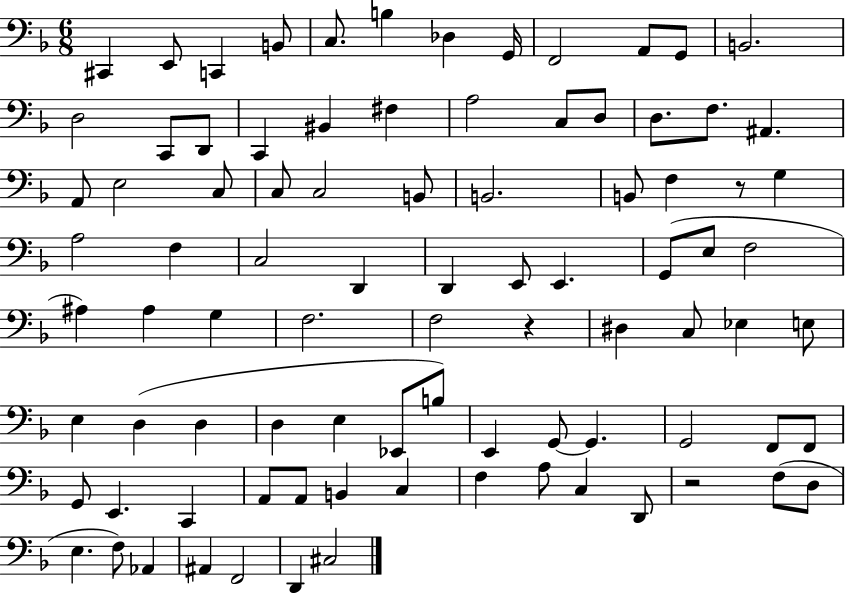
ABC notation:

X:1
T:
M:6/8
L:1/8
K:F clef=bass
^C,,2 E,, =C,,2 =B,, | C,3/2 =B,2 _D,2 G,,/2 | F,,4 A,, G,, | =B,,6 |
D,4 C,, D,, | C,,2 ^B,,2 ^F,2 | A,4 C, D, | D,3/2 F,3/2 ^A,,3 |
A,, E,4 C, | C, C,4 =B,, | =B,,6 | =B,, F,2 z G,2 |
A,4 F,2 | C,4 D,,2 | D,,2 E,, E,,3 | (G,, E, F,4 |
^A,2) ^A,2 G,2 | F,6 | F,4 z2 | ^D,2 C, _E,2 =E, |
E,2 (D,2 D,2 | D,2 E,2 _E,, =B,) | E,,2 G,,- G,,3 | G,,4 F,, F,, |
G,, E,,3 C,,2 | A,, A,, =B,,2 C,2 | F,2 A, C,2 D,, | z4 (F, D, |
E,3 F,) _A,,2 | ^A,,2 F,,4 | D,,2 ^C,4 |]